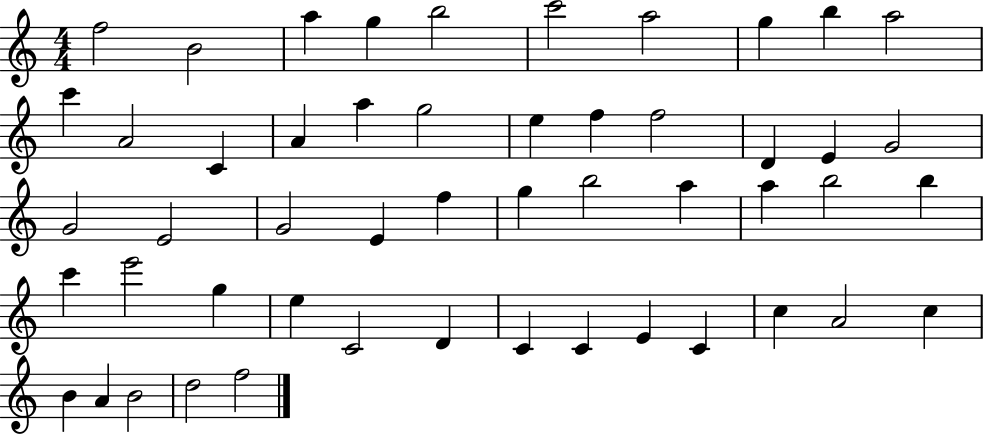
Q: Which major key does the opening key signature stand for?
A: C major